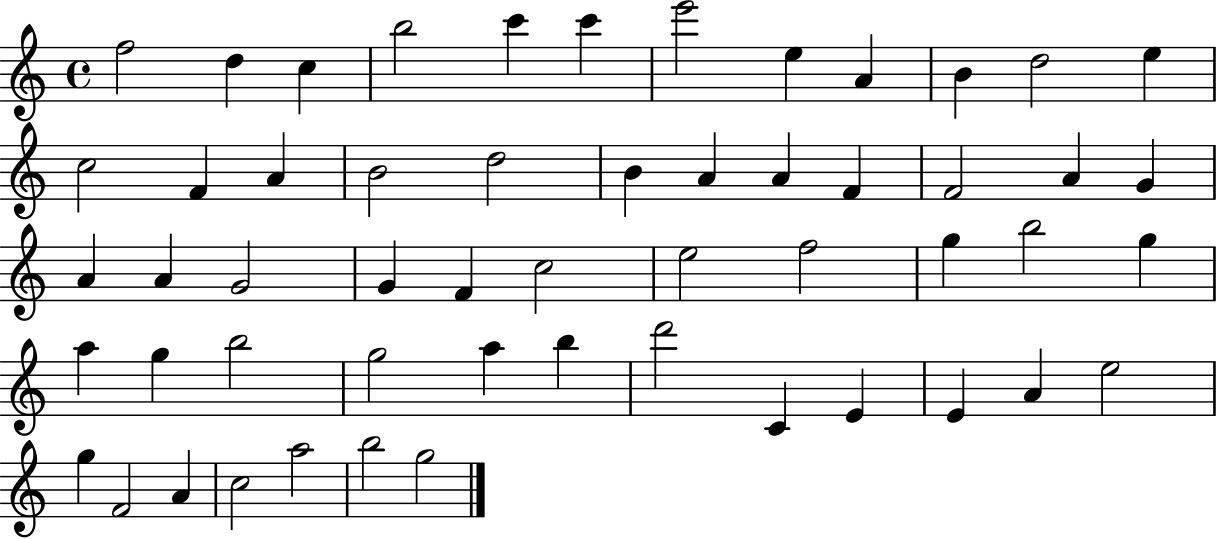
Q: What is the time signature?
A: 4/4